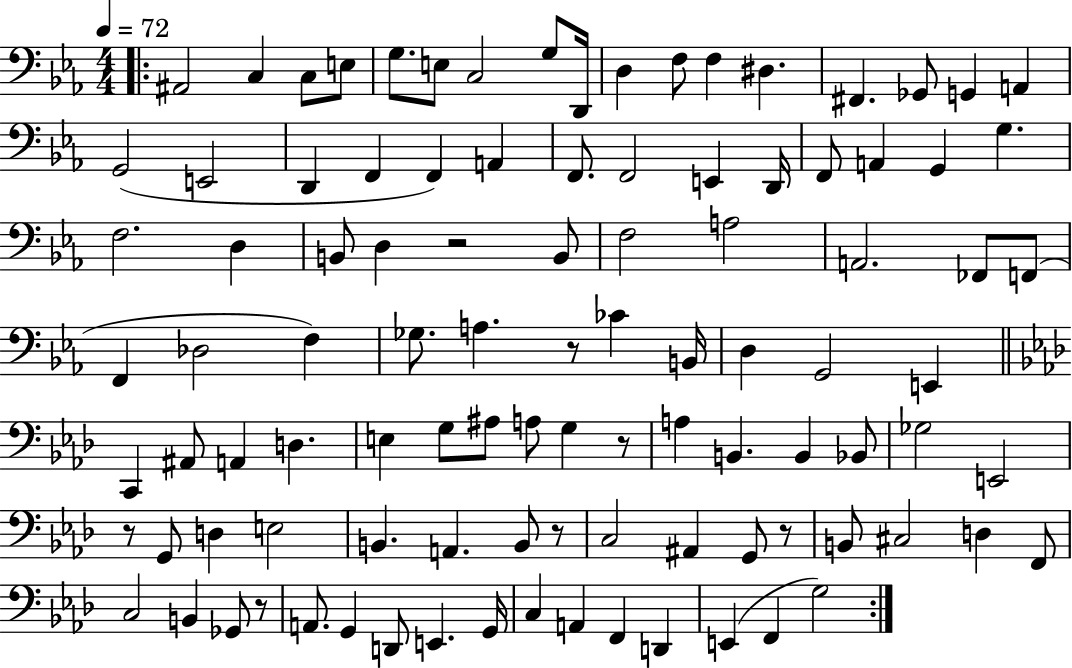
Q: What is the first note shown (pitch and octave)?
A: A#2